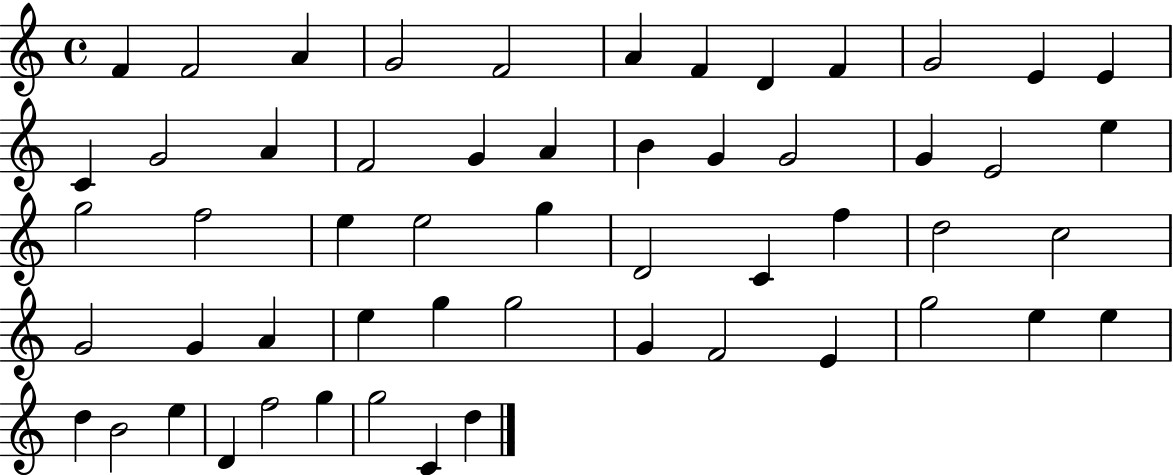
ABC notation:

X:1
T:
M:C
L:1/8
K:C
F2 F4 A2 | G4 F4 | A2 F2 D2 F2 | G4 E2 E2 |
C2 G4 A2 | F4 G2 A2 | B2 G2 G4 | G2 E4 e2 |
g4 f4 | e2 e4 g2 | D4 C2 f2 | d4 c4 |
G4 G2 A2 | e2 g2 g4 | G2 F4 E2 | g4 e2 e2 |
d2 B4 e2 | D2 f4 g2 | g4 C2 d2 |]